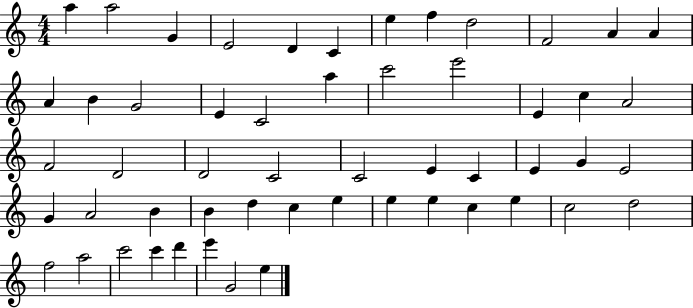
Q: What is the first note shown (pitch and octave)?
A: A5